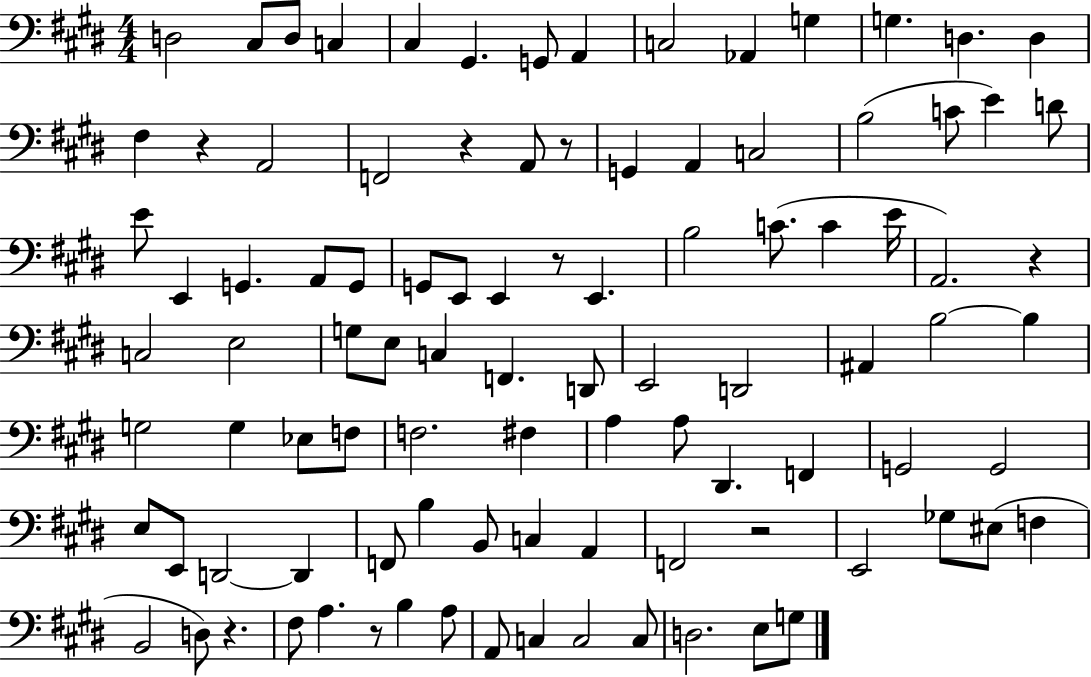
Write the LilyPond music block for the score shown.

{
  \clef bass
  \numericTimeSignature
  \time 4/4
  \key e \major
  d2 cis8 d8 c4 | cis4 gis,4. g,8 a,4 | c2 aes,4 g4 | g4. d4. d4 | \break fis4 r4 a,2 | f,2 r4 a,8 r8 | g,4 a,4 c2 | b2( c'8 e'4) d'8 | \break e'8 e,4 g,4. a,8 g,8 | g,8 e,8 e,4 r8 e,4. | b2 c'8.( c'4 e'16 | a,2.) r4 | \break c2 e2 | g8 e8 c4 f,4. d,8 | e,2 d,2 | ais,4 b2~ b4 | \break g2 g4 ees8 f8 | f2. fis4 | a4 a8 dis,4. f,4 | g,2 g,2 | \break e8 e,8 d,2~ d,4 | f,8 b4 b,8 c4 a,4 | f,2 r2 | e,2 ges8 eis8( f4 | \break b,2 d8) r4. | fis8 a4. r8 b4 a8 | a,8 c4 c2 c8 | d2. e8 g8 | \break \bar "|."
}